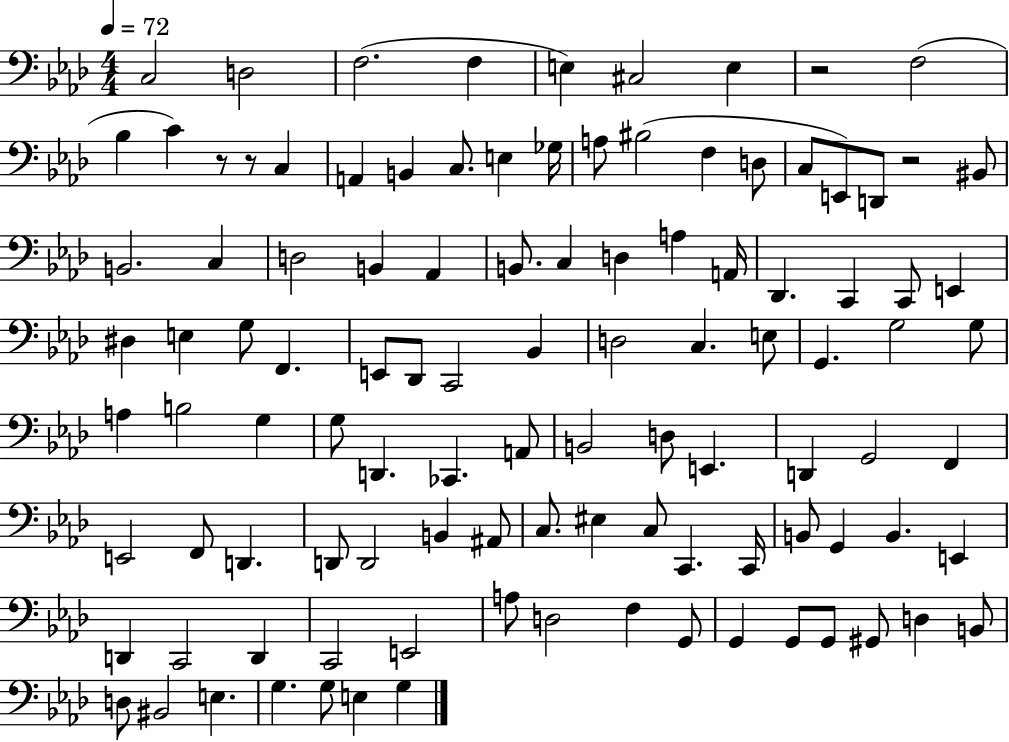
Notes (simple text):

C3/h D3/h F3/h. F3/q E3/q C#3/h E3/q R/h F3/h Bb3/q C4/q R/e R/e C3/q A2/q B2/q C3/e. E3/q Gb3/s A3/e B#3/h F3/q D3/e C3/e E2/e D2/e R/h B#2/e B2/h. C3/q D3/h B2/q Ab2/q B2/e. C3/q D3/q A3/q A2/s Db2/q. C2/q C2/e E2/q D#3/q E3/q G3/e F2/q. E2/e Db2/e C2/h Bb2/q D3/h C3/q. E3/e G2/q. G3/h G3/e A3/q B3/h G3/q G3/e D2/q. Cb2/q. A2/e B2/h D3/e E2/q. D2/q G2/h F2/q E2/h F2/e D2/q. D2/e D2/h B2/q A#2/e C3/e. E#3/q C3/e C2/q. C2/s B2/e G2/q B2/q. E2/q D2/q C2/h D2/q C2/h E2/h A3/e D3/h F3/q G2/e G2/q G2/e G2/e G#2/e D3/q B2/e D3/e B#2/h E3/q. G3/q. G3/e E3/q G3/q